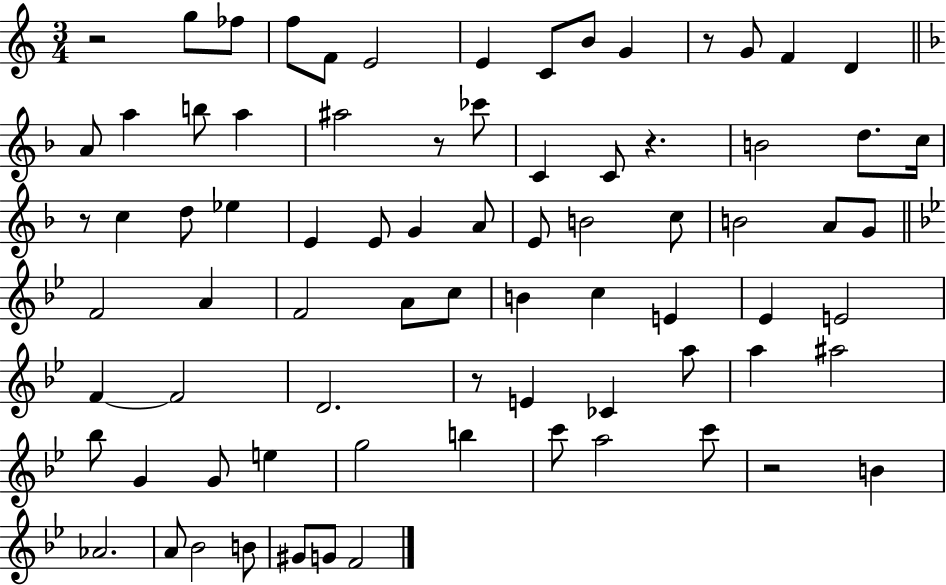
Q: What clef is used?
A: treble